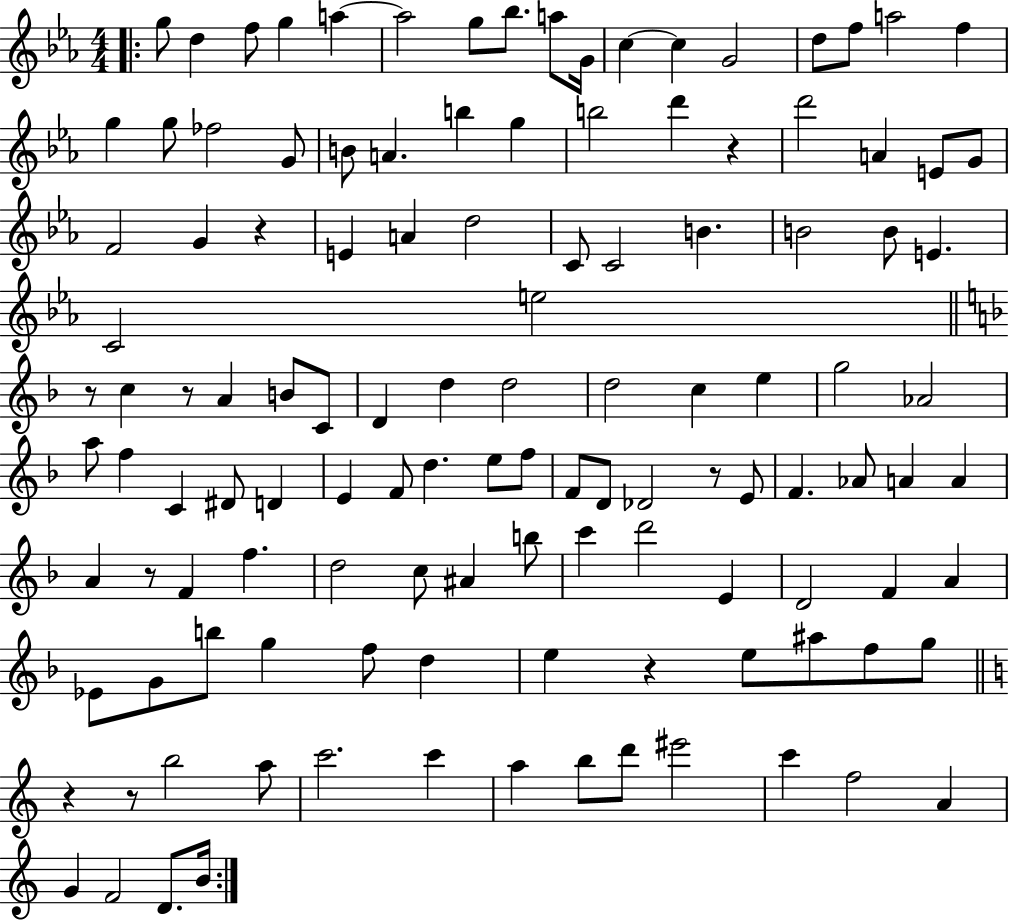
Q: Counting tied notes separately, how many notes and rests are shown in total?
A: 122